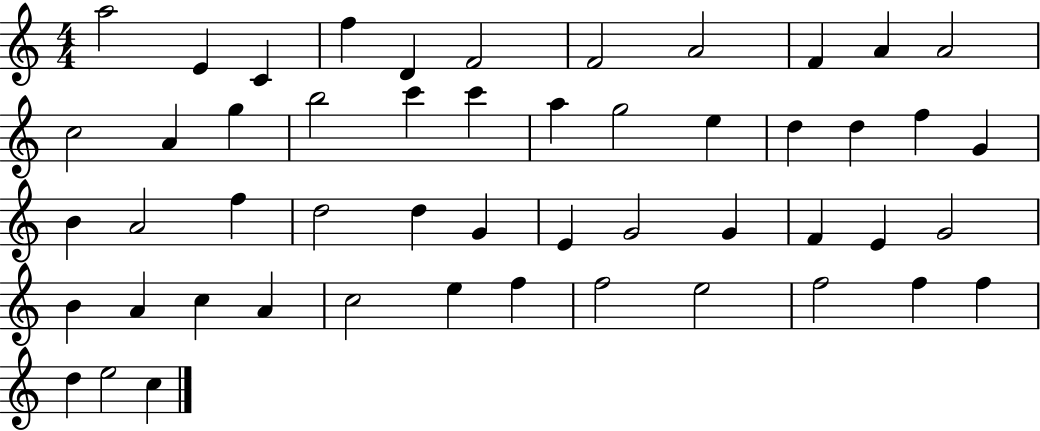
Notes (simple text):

A5/h E4/q C4/q F5/q D4/q F4/h F4/h A4/h F4/q A4/q A4/h C5/h A4/q G5/q B5/h C6/q C6/q A5/q G5/h E5/q D5/q D5/q F5/q G4/q B4/q A4/h F5/q D5/h D5/q G4/q E4/q G4/h G4/q F4/q E4/q G4/h B4/q A4/q C5/q A4/q C5/h E5/q F5/q F5/h E5/h F5/h F5/q F5/q D5/q E5/h C5/q